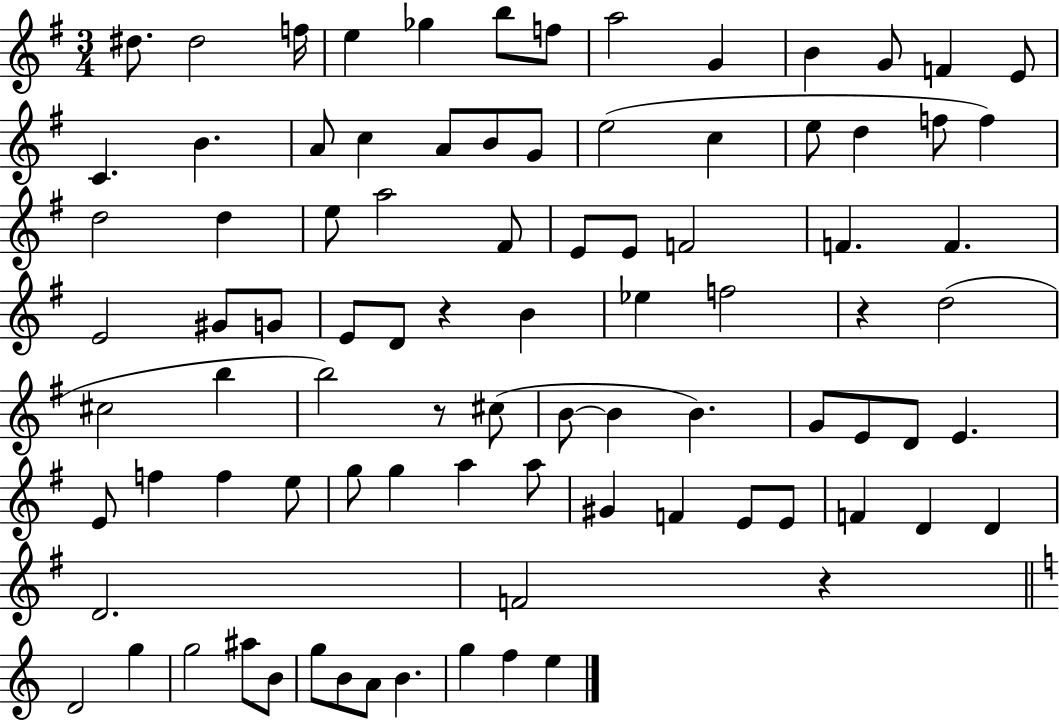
X:1
T:
M:3/4
L:1/8
K:G
^d3/2 ^d4 =f/2 | e2 _g2 b =f | a4 G2 | B2 G =F2 E |
C3 B3 | A c2 A B G | (e4 c2 | e d2 =f =f2) |
d4 d2 | e a4 F | E E =F4 | =F3 =F3 |
E4 ^G =G | E D z2 B2 | _e2 =f4 | z2 (d4 |
^c4 b2 | b4) z (^c | B- B2 B3) | G E D E3 |
E =f2 =f2 e | g g2 a2 a | ^G2 =F2 E E | =F2 D2 D2 |
D6 | =F4 z2 ||
K:Am
D4 g2 | g4 ^a B | g B A B3 | g2 f2 e2 |]